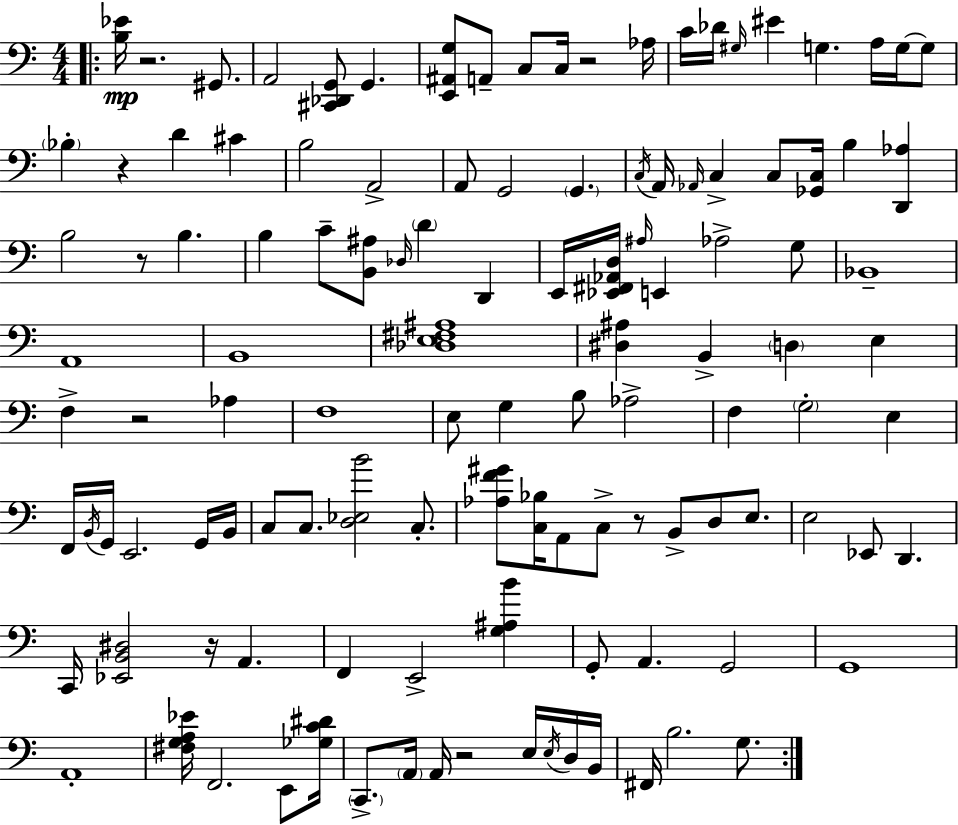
{
  \clef bass
  \numericTimeSignature
  \time 4/4
  \key a \minor
  \repeat volta 2 { \bar ".|:" <b ees'>16\mp r2. gis,8. | a,2 <cis, des, g,>8 g,4. | <e, ais, g>8 a,8-- c8 c16 r2 aes16 | c'16 des'16 \grace { gis16 } eis'4 g4. a16 g16~ g8 | \break \parenthesize bes4-. r4 d'4 cis'4 | b2 a,2-> | a,8 g,2 \parenthesize g,4. | \acciaccatura { c16 } a,16 \grace { aes,16 } c4-> c8 <ges, c>16 b4 <d, aes>4 | \break b2 r8 b4. | b4 c'8-- <b, ais>8 \grace { des16 } \parenthesize d'4 d,4 | e,16 <ees, fis, aes, d>16 \grace { ais16 } e,4 aes2-> g8 | bes,1-- | \break a,1 | b,1 | <des e fis ais>1 | <dis ais>4 b,4-> \parenthesize d4 e4 | \break f4-> r2 aes4 | f1 | e8 g4 b8 aes2-> | f4 \parenthesize g2-. e4 | \break f,16 \acciaccatura { b,16 } g,16 e,2. g,16 b,16 | c8 c8. <d ees b'>2 c8.-. | <aes f' gis'>8 <c bes>16 a,8 c8-> r8 b,8-> d8 e8. | e2 ees,8 d,4. | \break c,16 <ees, b, dis>2 r16 a,4. | f,4 e,2-> <g ais b'>4 | g,8-. a,4. g,2 | g,1 | \break a,1-. | <fis g a ees'>16 f,2. e,8 <ges c' dis'>16 | \parenthesize c,8.-> \parenthesize a,16 a,16 r2 e16 \acciaccatura { e16 } d16 b,16 | fis,16 b2. g8. | \break }
}